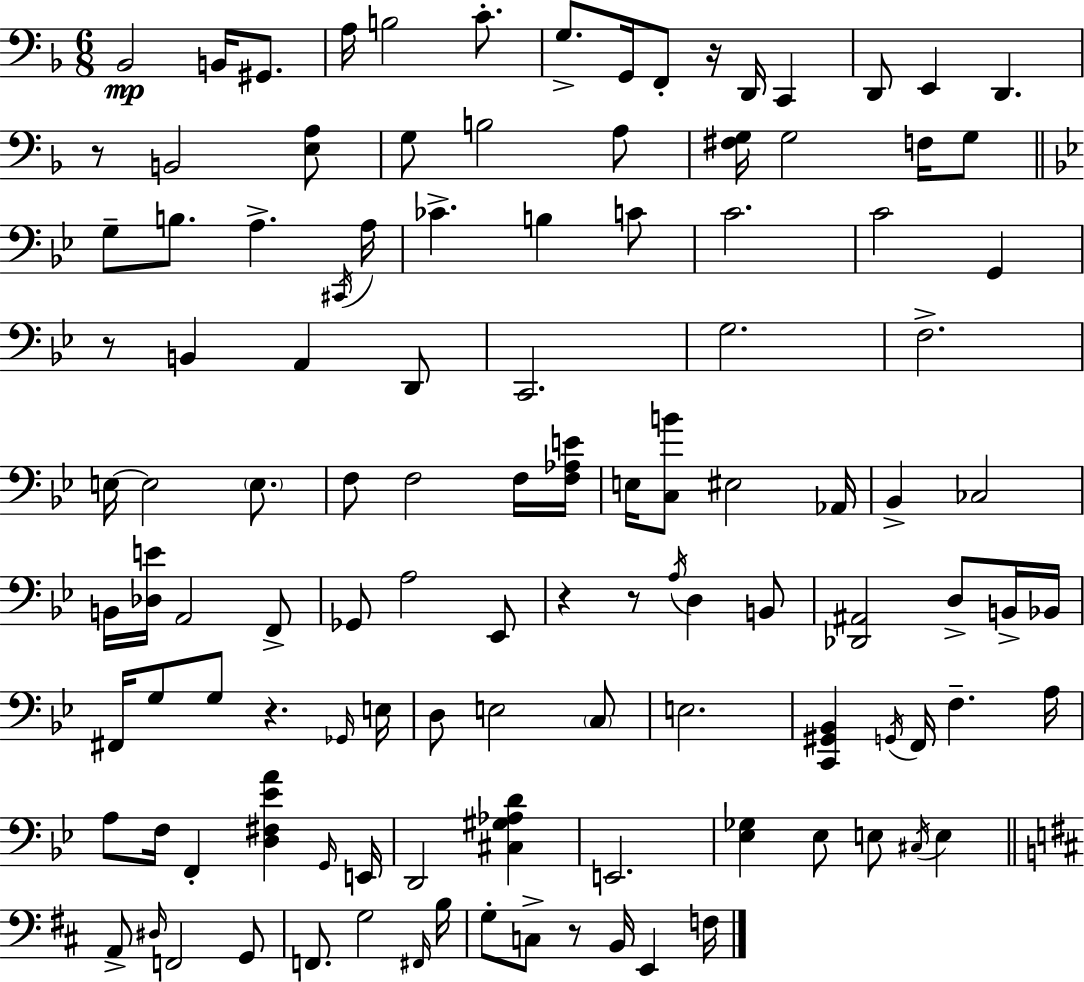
{
  \clef bass
  \numericTimeSignature
  \time 6/8
  \key d \minor
  bes,2\mp b,16 gis,8. | a16 b2 c'8.-. | g8.-> g,16 f,8-. r16 d,16 c,4 | d,8 e,4 d,4. | \break r8 b,2 <e a>8 | g8 b2 a8 | <fis g>16 g2 f16 g8 | \bar "||" \break \key bes \major g8-- b8. a4.-> \acciaccatura { cis,16 } a16 | ces'4.-> b4 c'8 | c'2. | c'2 g,4 | \break r8 b,4 a,4 d,8 | c,2. | g2. | f2.-> | \break e16~ e2 \parenthesize e8. | f8 f2 f16 <f aes e'>16 | e16 <c b'>8 eis2 aes,16 | bes,4-> ces2 | \break b,16 <des e'>16 a,2 f,8-> | ges,8 a2 ees,8 | r4 r8 \acciaccatura { a16 } d4 b,8 | <des, ais,>2 d8-> b,16-> bes,16 | \break fis,16 g8 g8 r4. \grace { ges,16 } e16 | d8 e2 \parenthesize c8 | e2. | <c, gis, bes,>4 \acciaccatura { g,16 } f,16 f4.-- a16 | \break a8 f16 f,4-. <d fis ees' a'>4 \grace { g,16 } e,16 | d,2 <cis gis aes d'>4 | e,2. | <ees ges>4 ees8 e8 \acciaccatura { cis16 } e4 | \break \bar "||" \break \key d \major a,8-> \grace { dis16 } f,2 g,8 | f,8. g2 \grace { fis,16 } b16 | g8-. c8-> r8 b,16 e,4 f16 | \bar "|."
}